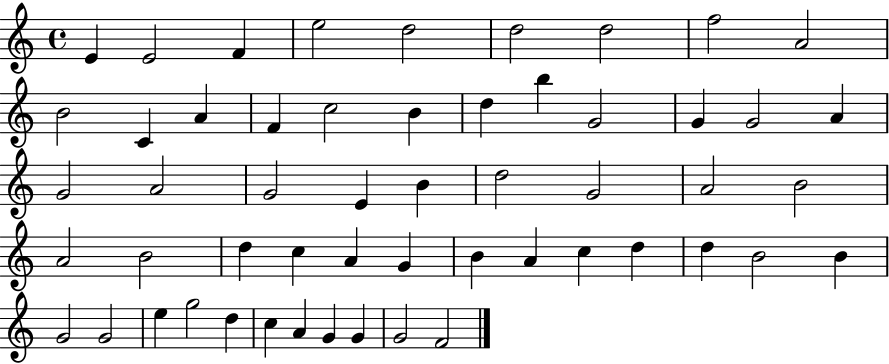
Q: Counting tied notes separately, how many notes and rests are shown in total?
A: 54